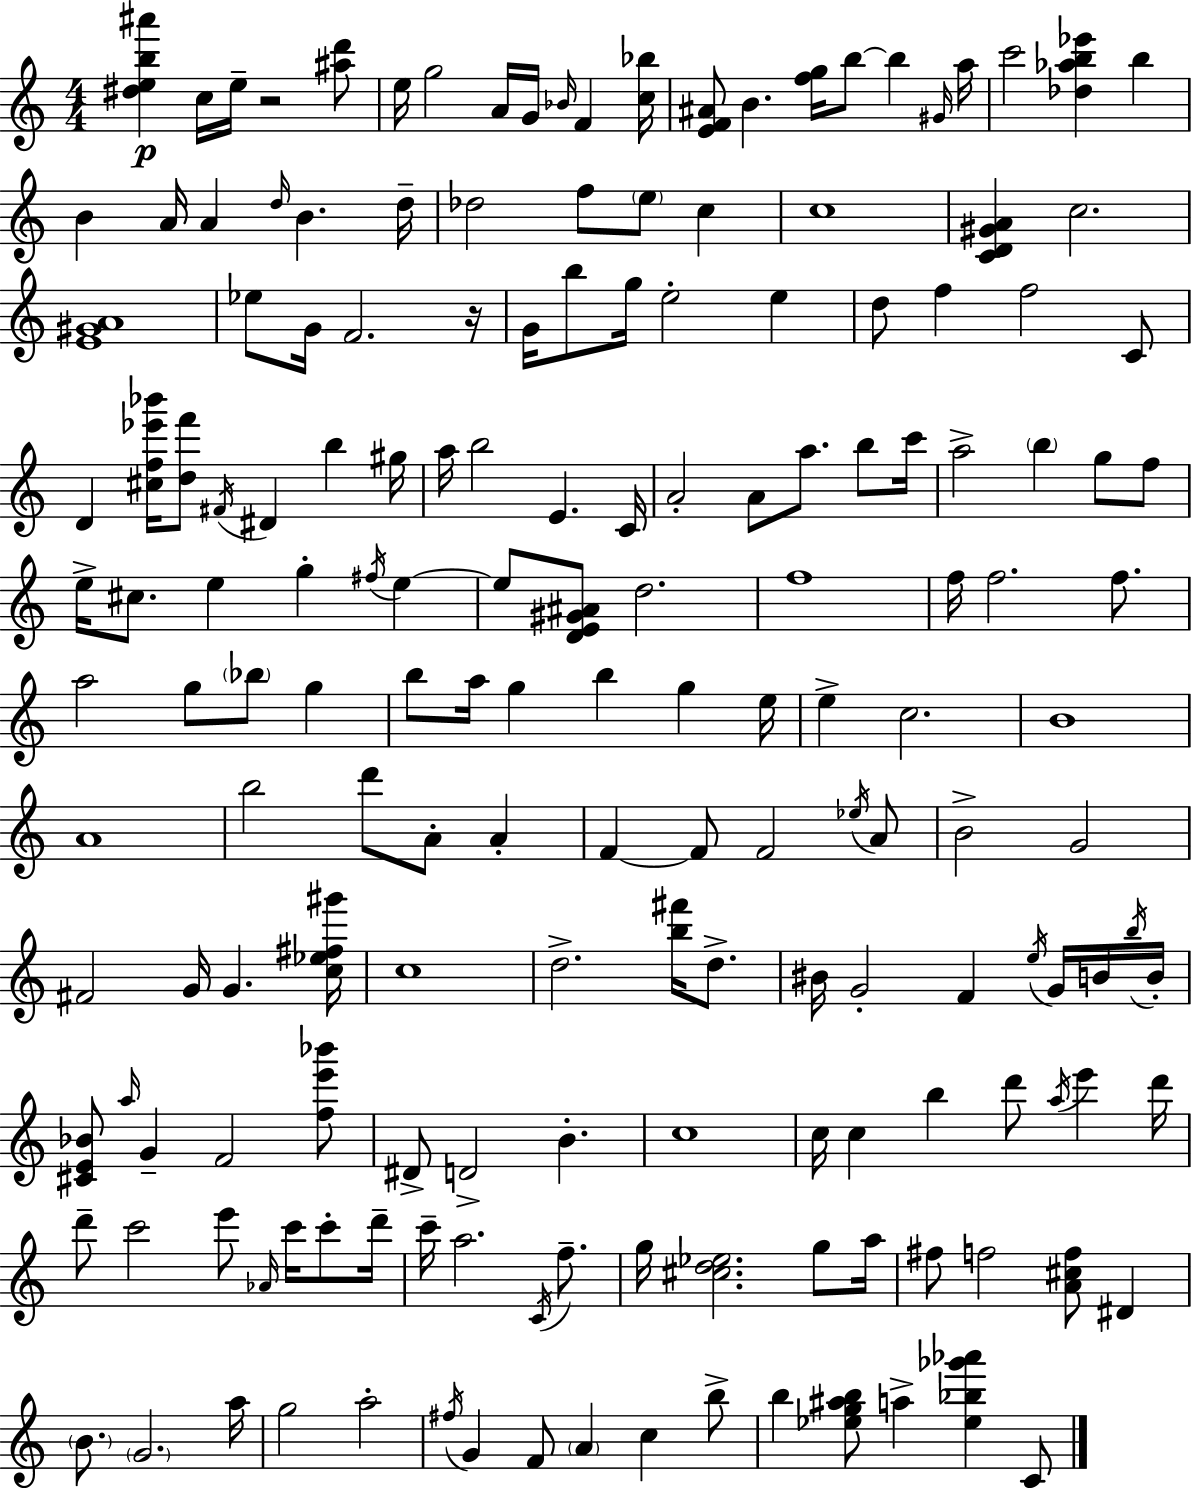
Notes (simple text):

[D#5,E5,B5,A#6]/q C5/s E5/s R/h [A#5,D6]/e E5/s G5/h A4/s G4/s {Bb4/s} F4/q [C5,Bb5]/s [E4,F4,A#4]/e B4/q. [F5,G5]/s B5/e B5/q {G#4/s} A5/s C6/h [Db5,Ab5,B5,Eb6]/q B5/q B4/q A4/s A4/q {D5/s} B4/q. D5/s Db5/h F5/e E5/e C5/q C5/w [C4,D4,G#4,A4]/q C5/h. [E4,G#4,A4]/w Eb5/e G4/s F4/h. R/s G4/s B5/e G5/s E5/h E5/q D5/e F5/q F5/h C4/e D4/q [C#5,F5,Eb6,Bb6]/s [D5,F6]/e {F#4/s} D#4/q B5/q G#5/s A5/s B5/h E4/q. C4/s A4/h A4/e A5/e. B5/e C6/s A5/h B5/q G5/e F5/e E5/s C#5/e. E5/q G5/q {F#5/s} E5/q E5/e [D4,E4,G#4,A#4]/e D5/h. F5/w F5/s F5/h. F5/e. A5/h G5/e Bb5/e G5/q B5/e A5/s G5/q B5/q G5/q E5/s E5/q C5/h. B4/w A4/w B5/h D6/e A4/e A4/q F4/q F4/e F4/h {Eb5/s} A4/e B4/h G4/h F#4/h G4/s G4/q. [C5,Eb5,F#5,G#6]/s C5/w D5/h. [B5,F#6]/s D5/e. B#4/s G4/h F4/q {E5/s} G4/s B4/s {B5/s} B4/s [C#4,E4,Bb4]/e {A5/s} G4/q F4/h [F5,E6,Bb6]/e D#4/e D4/h B4/q. C5/w C5/s C5/q B5/q D6/e {A5/s} E6/q D6/s D6/e C6/h E6/e {Ab4/s} C6/s C6/e D6/s C6/s A5/h. {C4/s} F5/e. G5/s [C#5,D5,Eb5]/h. G5/e A5/s F#5/e F5/h [A4,C#5,F5]/e D#4/q B4/e. G4/h. A5/s G5/h A5/h {F#5/s} G4/q F4/e A4/q C5/q B5/e B5/q [Eb5,G5,A#5,B5]/e A5/q [Eb5,Bb5,Gb6,Ab6]/q C4/e